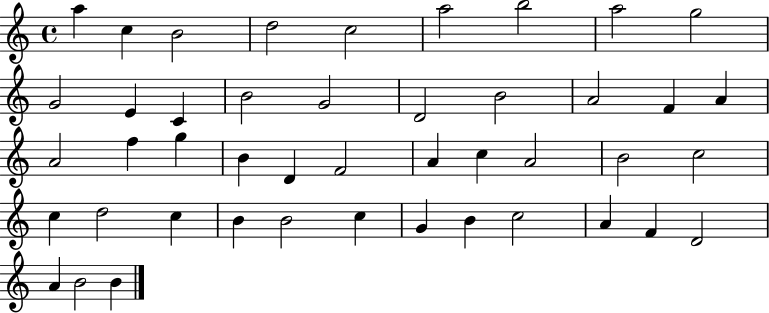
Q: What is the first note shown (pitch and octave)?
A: A5